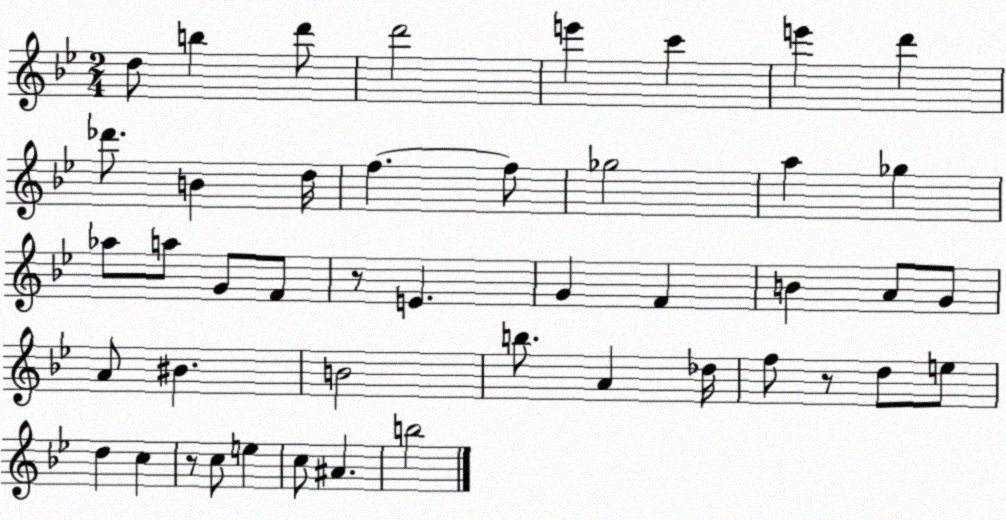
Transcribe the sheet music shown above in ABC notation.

X:1
T:
M:2/4
L:1/8
K:Bb
d =b2 d' | d'4 | =e'2 c'2 | =e'2 d'2 |
_d'3/2 =B2 =d/2 | f3- f | _g4 | a2 _g2 |
_a =a G F | z =E3 | G2 F2 | =B2 A G |
A ^B3 | =B4 | =b3/2 A2 _d/2 | f z d =e |
d2 c2 | z c =e2 | c ^A3 | =b4 |]